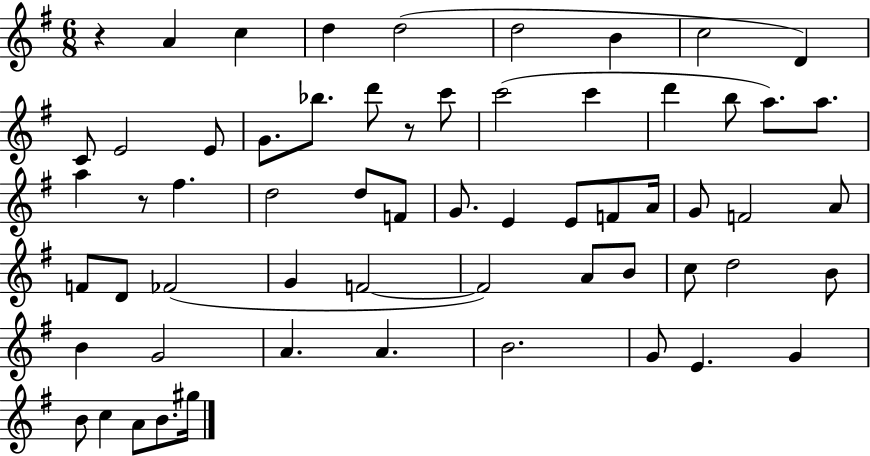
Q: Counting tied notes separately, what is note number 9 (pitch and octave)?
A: C4